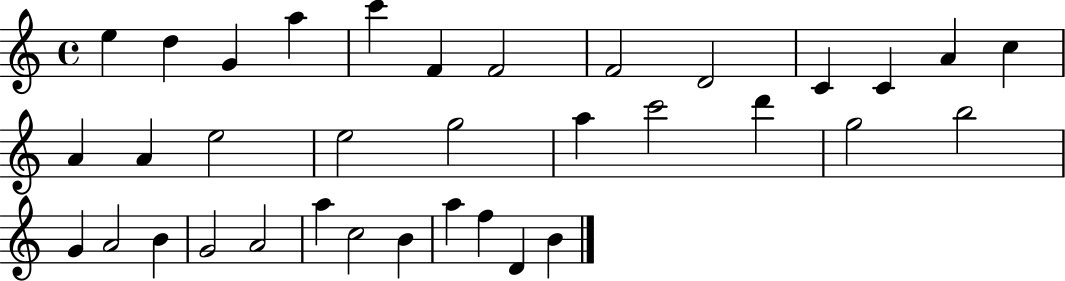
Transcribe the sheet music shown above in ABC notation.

X:1
T:
M:C
L:1/8
K:C
e2 d2 G2 a2 | c'2 F2 F4 | F4 D4 | C2 C2 A2 c2 |
A2 A2 e4 | e4 g4 | a2 c'4 d'2 | g4 b4 |
G2 A4 B2 | G4 A4 | a2 c4 B2 | a2 f2 D2 B2 |]